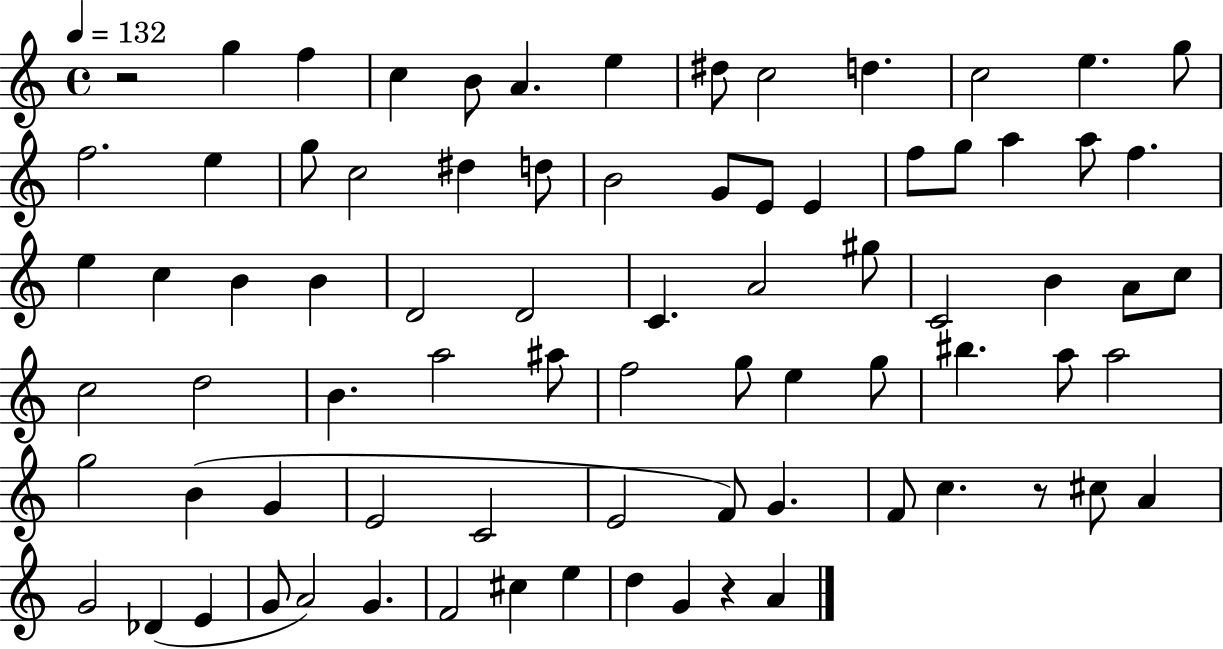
X:1
T:
M:C
L:1/8
Q:1/4=132
K:C
z4 g2 f2 | c2 B A3 e2 | ^d c4 =d3 | c4 e3 g |
f6 e2 | g c4 ^d2 =d | B4 G E E2 | f g a2 a f3 |
e2 c2 B2 B2 | D4 D4 | C3 A4 ^g | C4 B2 A c |
c4 d4 | B3 a4 ^a | f4 g e2 g | ^b3 a a4 |
g4 (B2 G2 | E4 C4 | E4 F) G3 | F c3 z ^c A2 |
G4 (_D2 E2 | G A4) G3 | F4 ^c2 e2 | d2 G2 z2 A2 |]